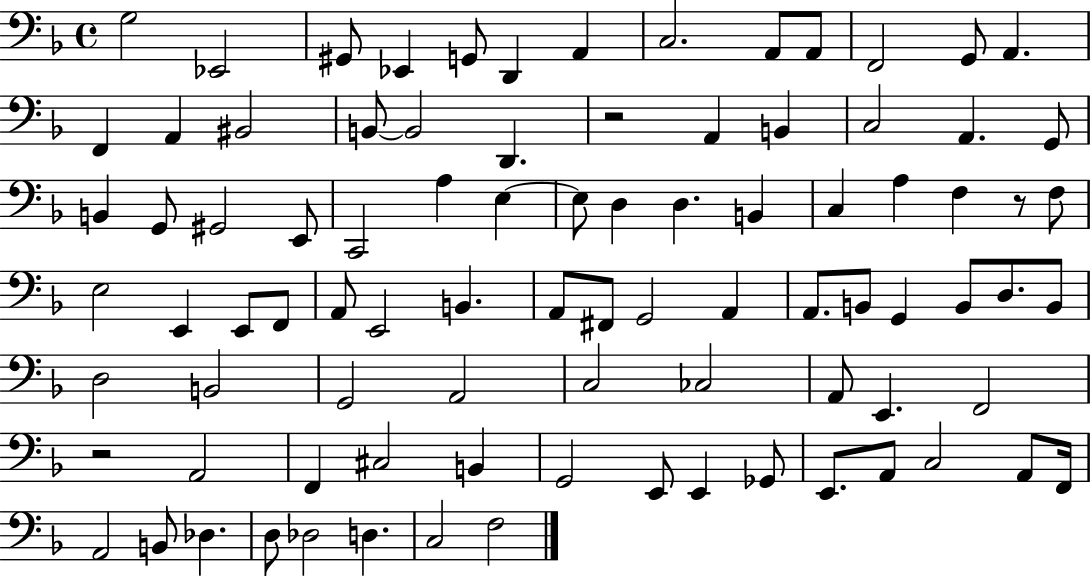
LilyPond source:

{
  \clef bass
  \time 4/4
  \defaultTimeSignature
  \key f \major
  g2 ees,2 | gis,8 ees,4 g,8 d,4 a,4 | c2. a,8 a,8 | f,2 g,8 a,4. | \break f,4 a,4 bis,2 | b,8~ b,2 d,4. | r2 a,4 b,4 | c2 a,4. g,8 | \break b,4 g,8 gis,2 e,8 | c,2 a4 e4~ | e8 d4 d4. b,4 | c4 a4 f4 r8 f8 | \break e2 e,4 e,8 f,8 | a,8 e,2 b,4. | a,8 fis,8 g,2 a,4 | a,8. b,8 g,4 b,8 d8. b,8 | \break d2 b,2 | g,2 a,2 | c2 ces2 | a,8 e,4. f,2 | \break r2 a,2 | f,4 cis2 b,4 | g,2 e,8 e,4 ges,8 | e,8. a,8 c2 a,8 f,16 | \break a,2 b,8 des4. | d8 des2 d4. | c2 f2 | \bar "|."
}